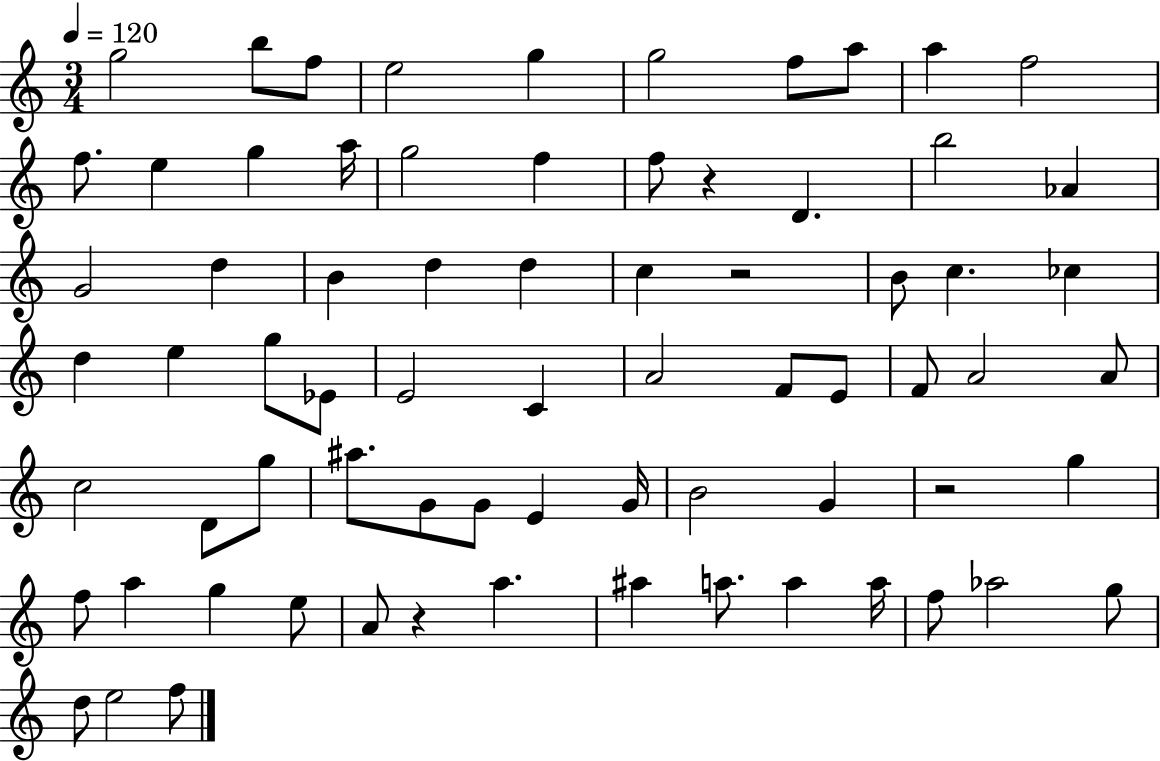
X:1
T:
M:3/4
L:1/8
Q:1/4=120
K:C
g4 b f | e4 g2 | g4 f a | a2 f4 |
f3/2 e2 g2 a/2 | g4 f2 | f z2 D3 | b4 _A2 |
G4 d2 | B2 d2 d2 | c2 z4 | B c3 _c2 |
d2 e2 g _E | E4 C2 | A4 F E | F A4 A |
c4 D g | ^a3/2 G G E2 G/2 | B4 G2 | z4 g2 |
f a2 g2 e | A z2 a3 | ^a2 =a3/2 =a2 =a/2 | f _a4 g |
d e4 f |]